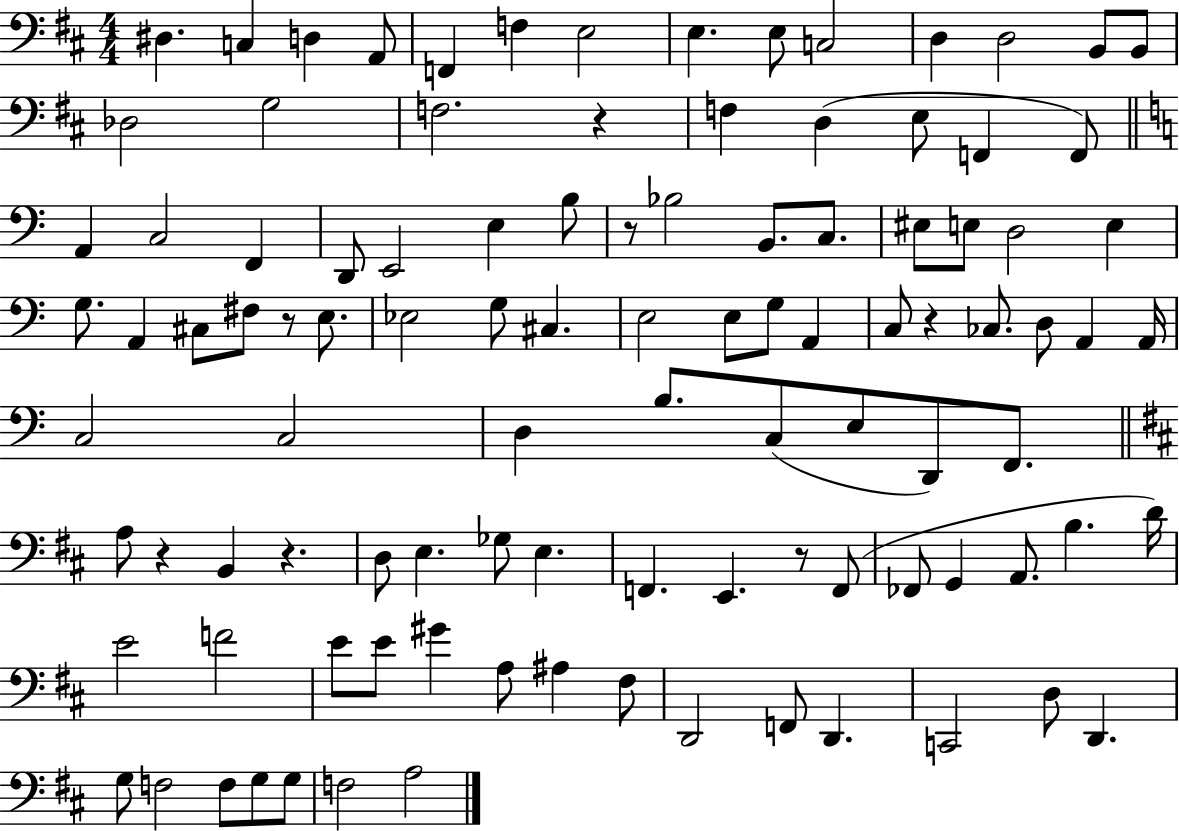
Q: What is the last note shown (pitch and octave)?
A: A3